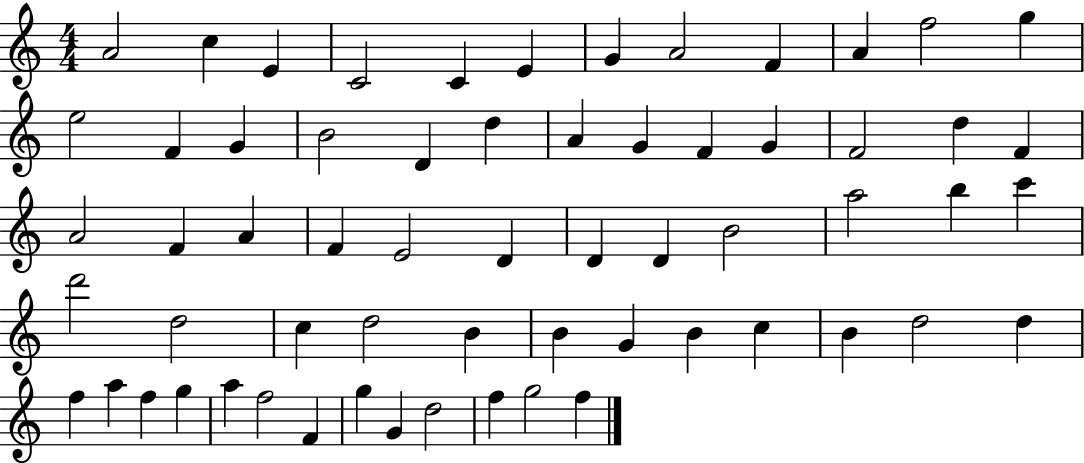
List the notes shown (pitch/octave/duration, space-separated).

A4/h C5/q E4/q C4/h C4/q E4/q G4/q A4/h F4/q A4/q F5/h G5/q E5/h F4/q G4/q B4/h D4/q D5/q A4/q G4/q F4/q G4/q F4/h D5/q F4/q A4/h F4/q A4/q F4/q E4/h D4/q D4/q D4/q B4/h A5/h B5/q C6/q D6/h D5/h C5/q D5/h B4/q B4/q G4/q B4/q C5/q B4/q D5/h D5/q F5/q A5/q F5/q G5/q A5/q F5/h F4/q G5/q G4/q D5/h F5/q G5/h F5/q